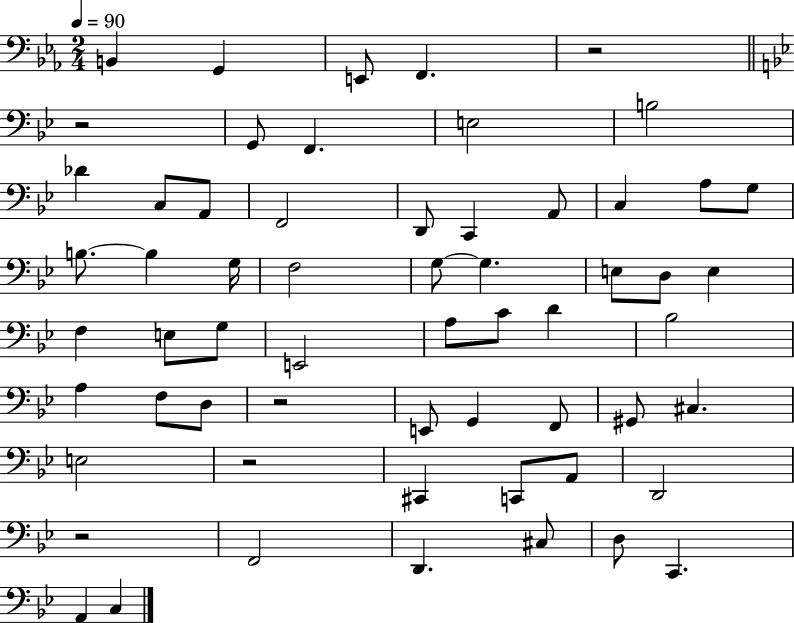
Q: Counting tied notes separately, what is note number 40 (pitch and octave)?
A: G2